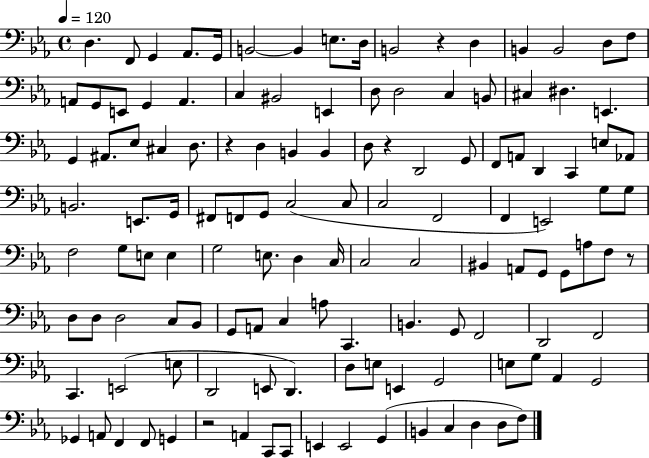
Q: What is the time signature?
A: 4/4